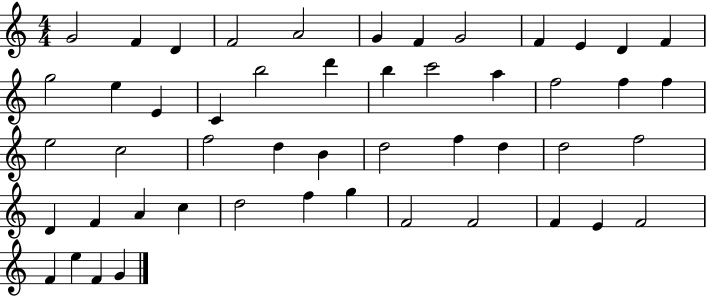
{
  \clef treble
  \numericTimeSignature
  \time 4/4
  \key c \major
  g'2 f'4 d'4 | f'2 a'2 | g'4 f'4 g'2 | f'4 e'4 d'4 f'4 | \break g''2 e''4 e'4 | c'4 b''2 d'''4 | b''4 c'''2 a''4 | f''2 f''4 f''4 | \break e''2 c''2 | f''2 d''4 b'4 | d''2 f''4 d''4 | d''2 f''2 | \break d'4 f'4 a'4 c''4 | d''2 f''4 g''4 | f'2 f'2 | f'4 e'4 f'2 | \break f'4 e''4 f'4 g'4 | \bar "|."
}